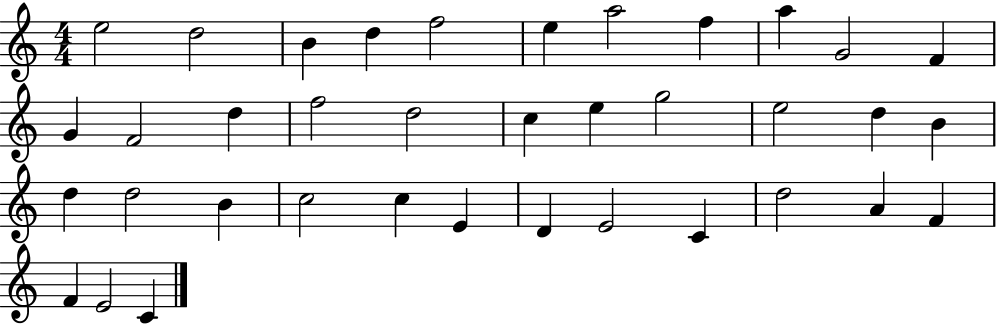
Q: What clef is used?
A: treble